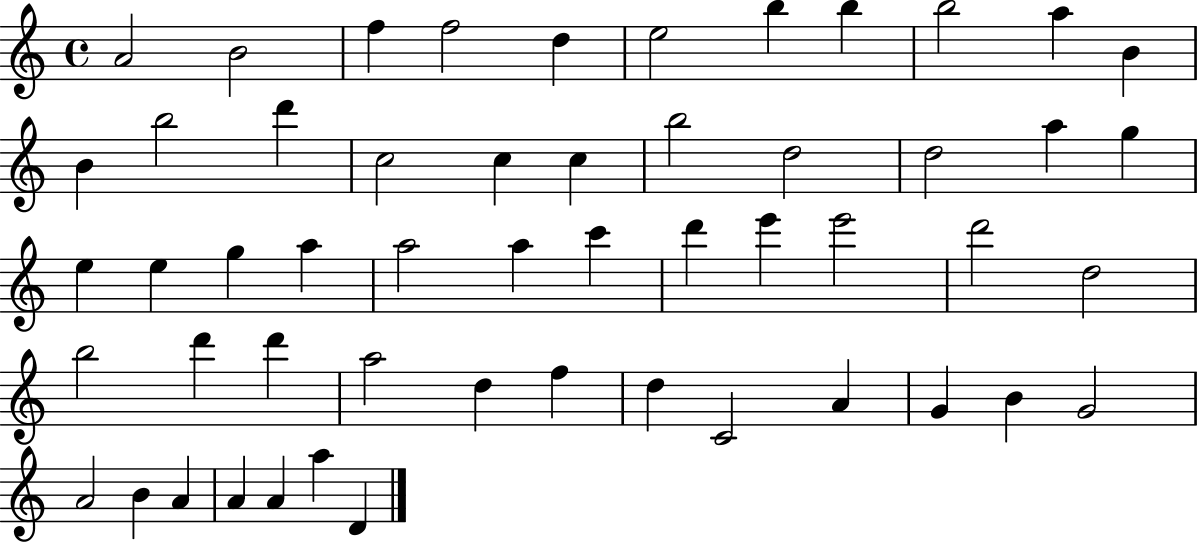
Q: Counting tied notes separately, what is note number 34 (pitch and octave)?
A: D5